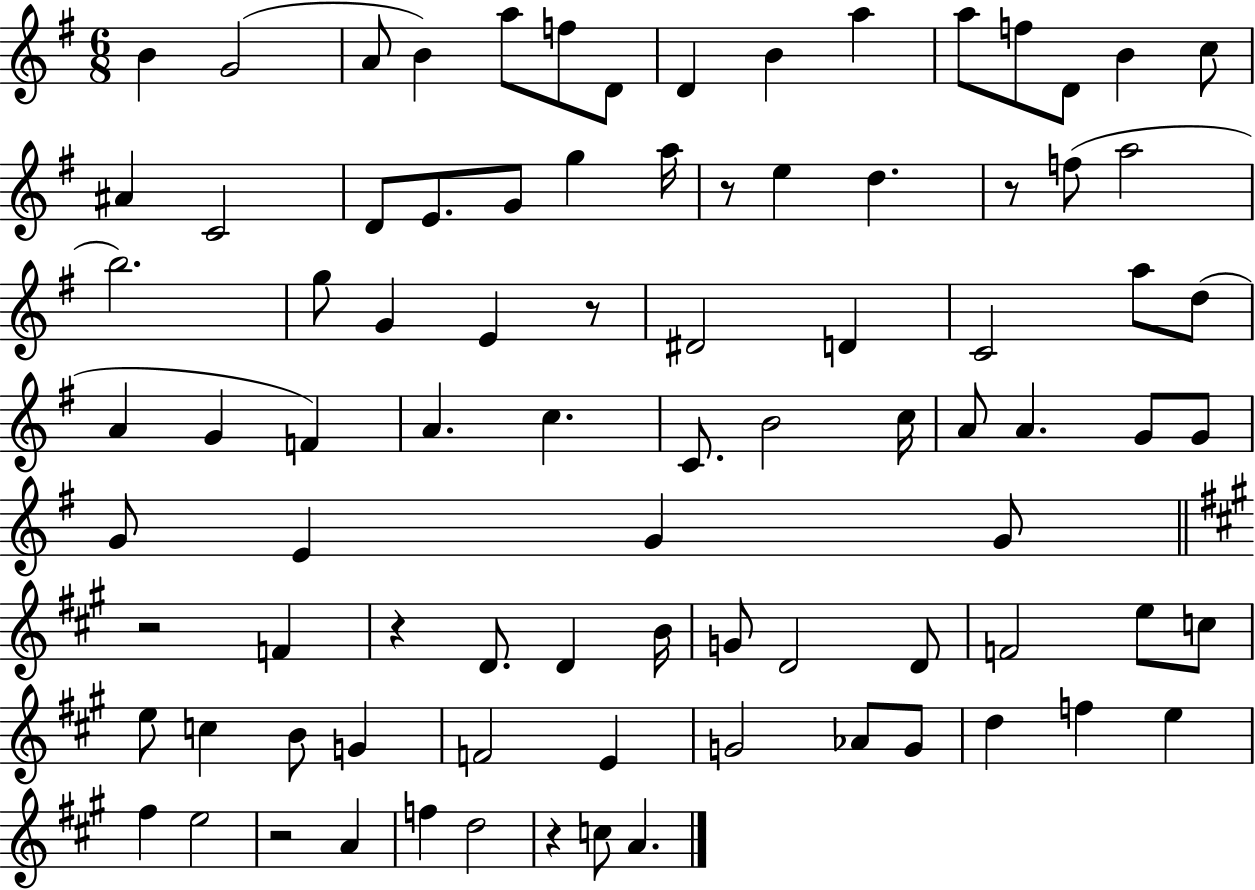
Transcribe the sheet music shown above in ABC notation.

X:1
T:
M:6/8
L:1/8
K:G
B2 (G4 | A B2) a =f D | D2 B2 a2 | a =f D B2 c |
^A2 C4 | D E3/2 G g2 a/2 | z e2 d3 | z (=f a4 |
b6) | g G2 E2 z | ^D4 =D2 | C4 a (d |
A2 G2 =F2) | A3 c3 | C3/2 B4 c/2 | A A3 G G |
G E2 G2 G ||
K:A
z4 =F2 | z2 D3/2 D2 B/2 | =G D4 D | =F4 e =c |
e =c2 B =G2 | =F4 E2 | =G4 _A =G | d2 =f2 e2 |
f2 e4 | z4 A2 | =f2 d4 | z2 =c A3 |]